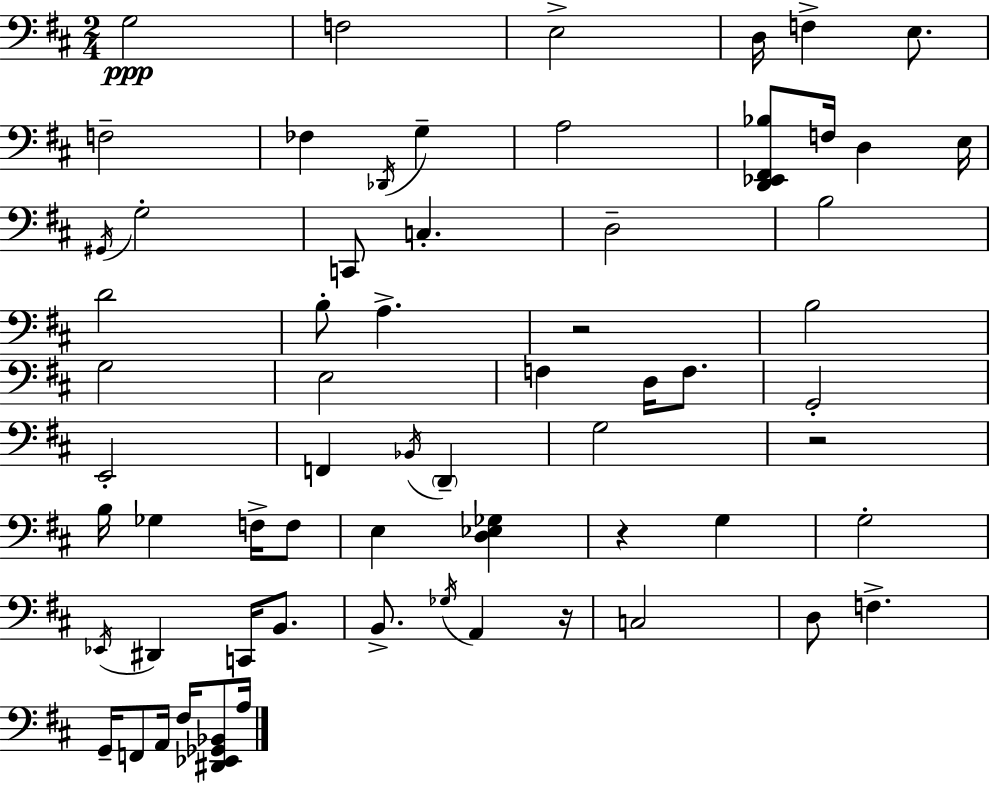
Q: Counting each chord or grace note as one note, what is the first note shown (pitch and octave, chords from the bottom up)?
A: G3